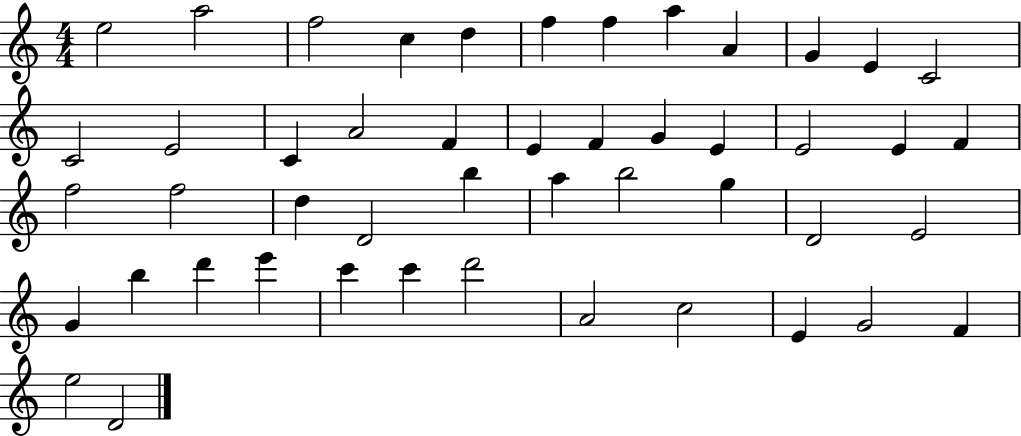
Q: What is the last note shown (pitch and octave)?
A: D4